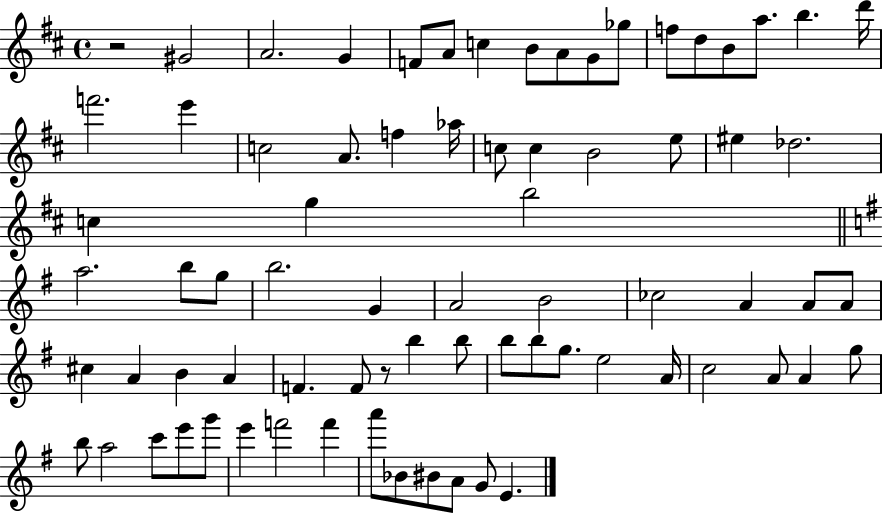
R/h G#4/h A4/h. G4/q F4/e A4/e C5/q B4/e A4/e G4/e Gb5/e F5/e D5/e B4/e A5/e. B5/q. D6/s F6/h. E6/q C5/h A4/e. F5/q Ab5/s C5/e C5/q B4/h E5/e E#5/q Db5/h. C5/q G5/q B5/h A5/h. B5/e G5/e B5/h. G4/q A4/h B4/h Cb5/h A4/q A4/e A4/e C#5/q A4/q B4/q A4/q F4/q. F4/e R/e B5/q B5/e B5/e B5/e G5/e. E5/h A4/s C5/h A4/e A4/q G5/e B5/e A5/h C6/e E6/e G6/e E6/q F6/h F6/q A6/e Bb4/e B#4/e A4/e G4/e E4/q.